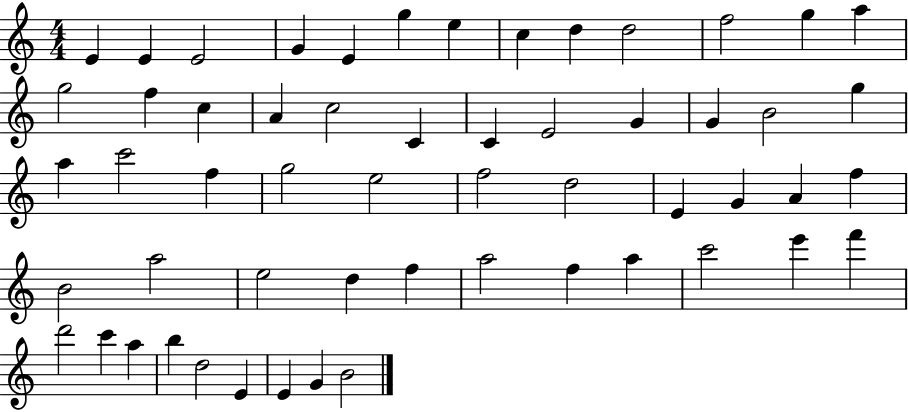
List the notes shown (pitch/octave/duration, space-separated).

E4/q E4/q E4/h G4/q E4/q G5/q E5/q C5/q D5/q D5/h F5/h G5/q A5/q G5/h F5/q C5/q A4/q C5/h C4/q C4/q E4/h G4/q G4/q B4/h G5/q A5/q C6/h F5/q G5/h E5/h F5/h D5/h E4/q G4/q A4/q F5/q B4/h A5/h E5/h D5/q F5/q A5/h F5/q A5/q C6/h E6/q F6/q D6/h C6/q A5/q B5/q D5/h E4/q E4/q G4/q B4/h